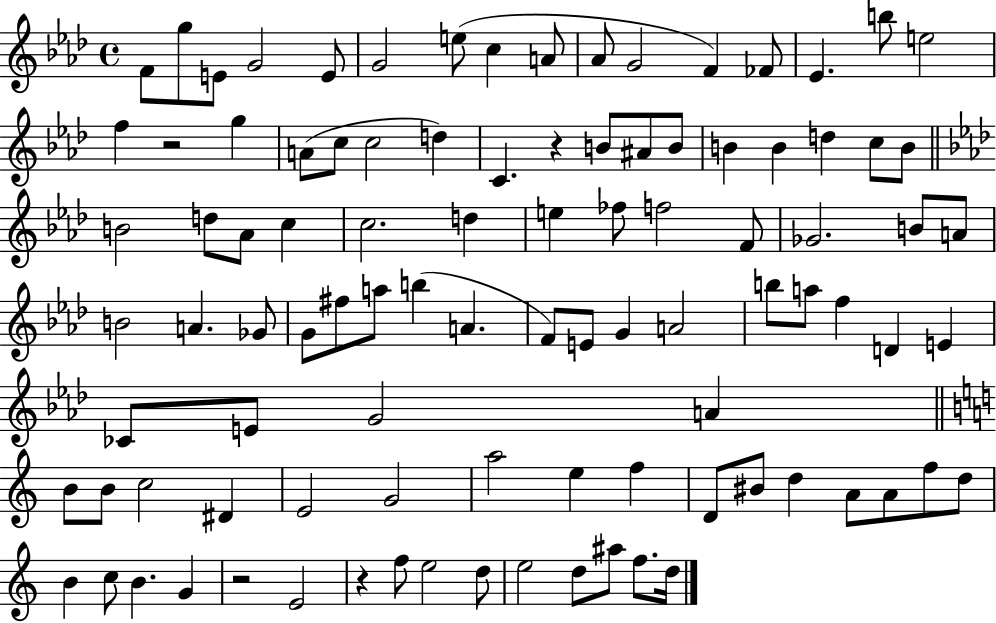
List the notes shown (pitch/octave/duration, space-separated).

F4/e G5/e E4/e G4/h E4/e G4/h E5/e C5/q A4/e Ab4/e G4/h F4/q Fb4/e Eb4/q. B5/e E5/h F5/q R/h G5/q A4/e C5/e C5/h D5/q C4/q. R/q B4/e A#4/e B4/e B4/q B4/q D5/q C5/e B4/e B4/h D5/e Ab4/e C5/q C5/h. D5/q E5/q Fb5/e F5/h F4/e Gb4/h. B4/e A4/e B4/h A4/q. Gb4/e G4/e F#5/e A5/e B5/q A4/q. F4/e E4/e G4/q A4/h B5/e A5/e F5/q D4/q E4/q Cb4/e E4/e G4/h A4/q B4/e B4/e C5/h D#4/q E4/h G4/h A5/h E5/q F5/q D4/e B#4/e D5/q A4/e A4/e F5/e D5/e B4/q C5/e B4/q. G4/q R/h E4/h R/q F5/e E5/h D5/e E5/h D5/e A#5/e F5/e. D5/s